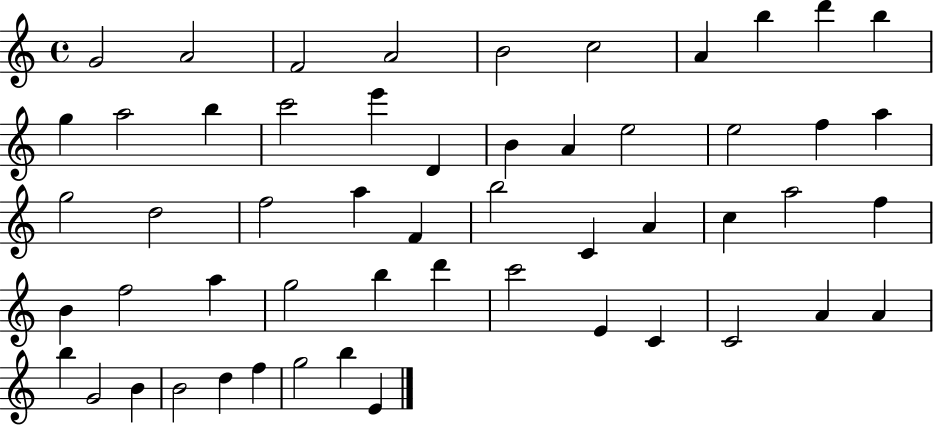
G4/h A4/h F4/h A4/h B4/h C5/h A4/q B5/q D6/q B5/q G5/q A5/h B5/q C6/h E6/q D4/q B4/q A4/q E5/h E5/h F5/q A5/q G5/h D5/h F5/h A5/q F4/q B5/h C4/q A4/q C5/q A5/h F5/q B4/q F5/h A5/q G5/h B5/q D6/q C6/h E4/q C4/q C4/h A4/q A4/q B5/q G4/h B4/q B4/h D5/q F5/q G5/h B5/q E4/q